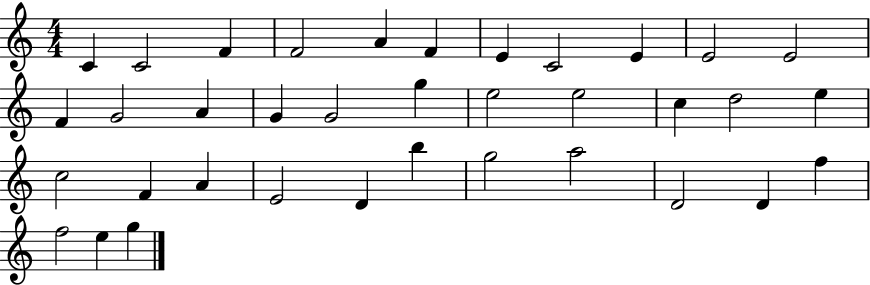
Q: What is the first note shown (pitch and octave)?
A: C4